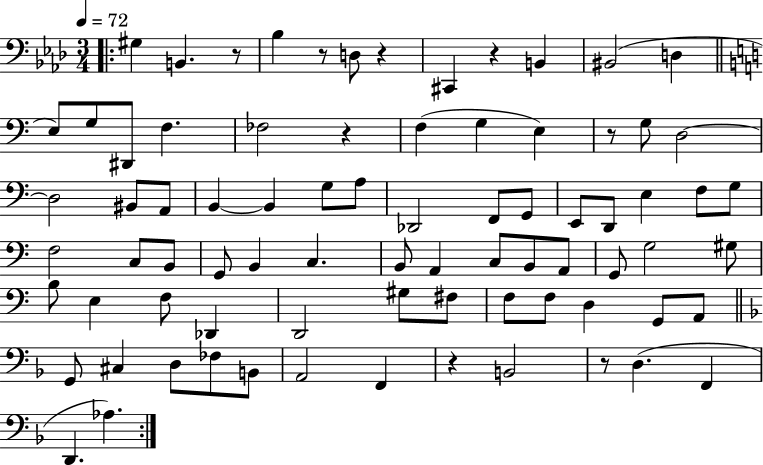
G#3/q B2/q. R/e Bb3/q R/e D3/e R/q C#2/q R/q B2/q B#2/h D3/q E3/e G3/e D#2/e F3/q. Fb3/h R/q F3/q G3/q E3/q R/e G3/e D3/h D3/h B#2/e A2/e B2/q B2/q G3/e A3/e Db2/h F2/e G2/e E2/e D2/e E3/q F3/e G3/e F3/h C3/e B2/e G2/e B2/q C3/q. B2/e A2/q C3/e B2/e A2/e G2/e G3/h G#3/e B3/e E3/q F3/e Db2/q D2/h G#3/e F#3/e F3/e F3/e D3/q G2/e A2/e G2/e C#3/q D3/e Fb3/e B2/e A2/h F2/q R/q B2/h R/e D3/q. F2/q D2/q. Ab3/q.